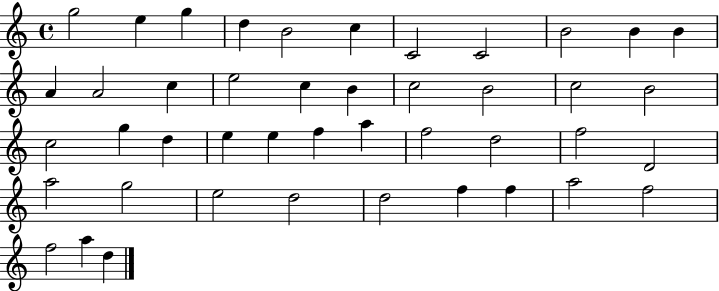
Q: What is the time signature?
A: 4/4